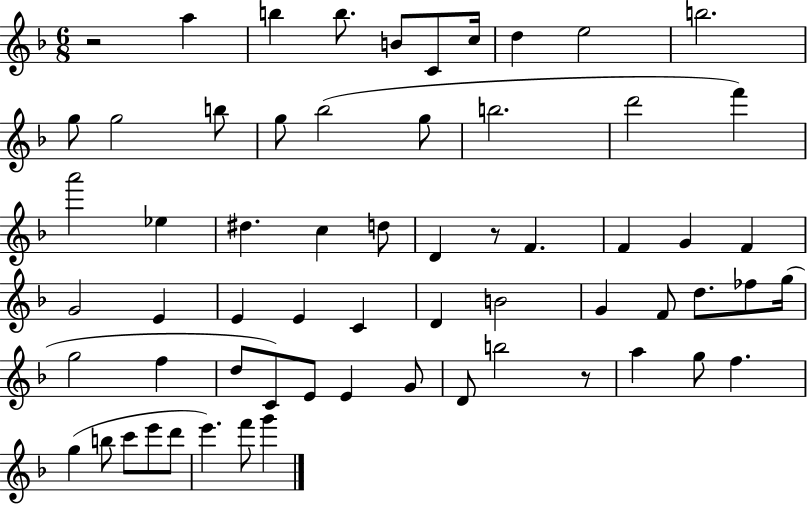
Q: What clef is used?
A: treble